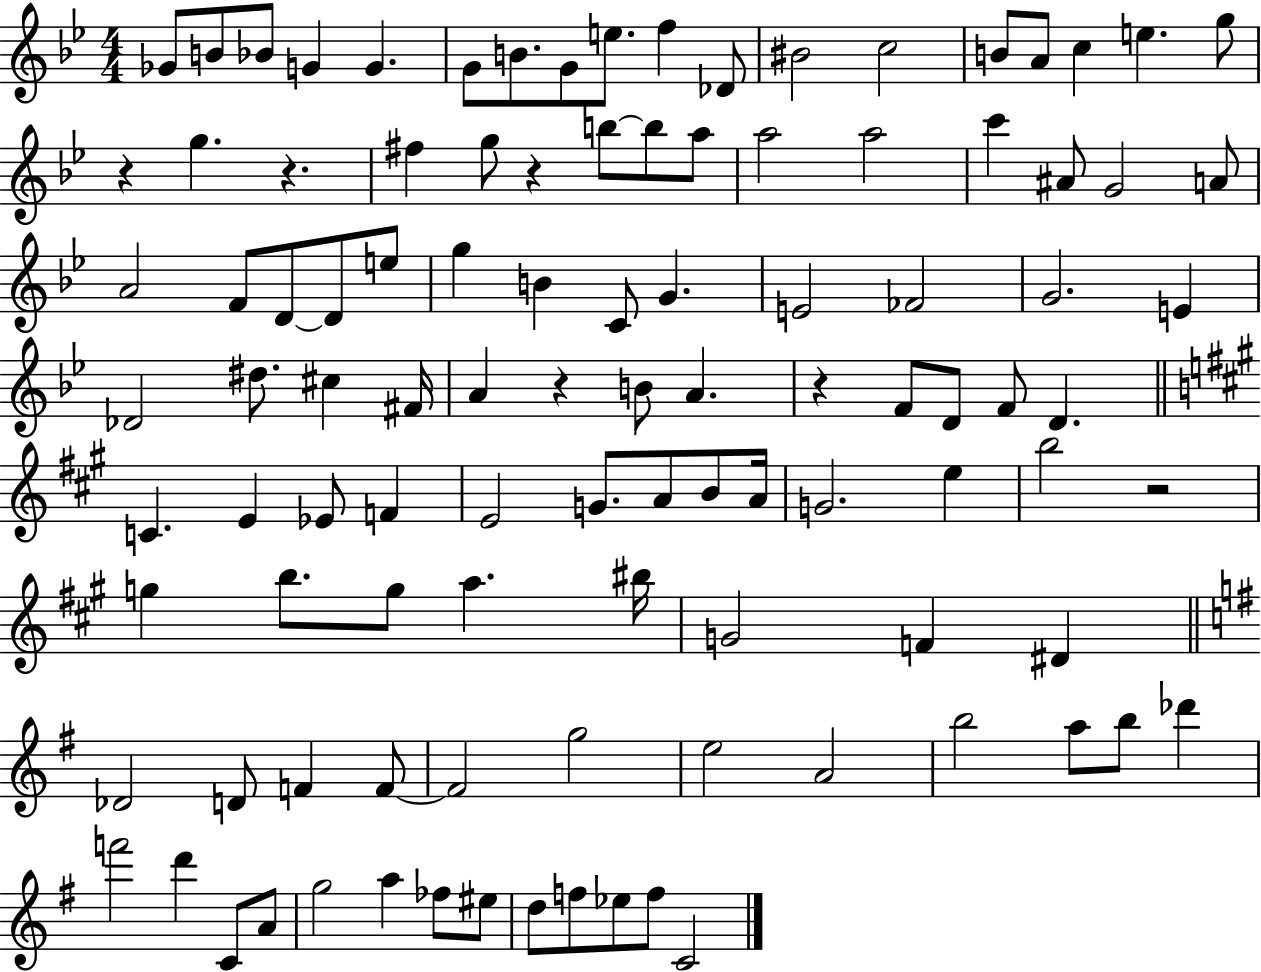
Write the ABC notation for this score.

X:1
T:
M:4/4
L:1/8
K:Bb
_G =B _B =G2 =G3 | G =B3/2 G =e3/2 f2 _D | ^B4 c4 | =B A c2 =e3 g |
z2 g3 z3 | ^f2 g z2 =b- =b a | a4 a4 | c'2 ^A G4 =A |
A4 F D- D =e | g2 =B2 C G3 | =E4 _F4 | G6 =E2 |
_D4 ^d3/2 ^c2 ^F/2 | A2 z2 =B A3 | z2 F D F D3 ||
K:A
=C3 E2 _E =F2 | E4 =G3/2 A B A/2 | =G6 e2 | b4 z4 |
=g2 b3/2 =g a3 ^b/2 | =G4 =F2 ^D2 ||
K:G
_D4 =D =F2 =F- | =F4 g4 | e4 A4 | b4 a b _d'2 |
=f'4 d'2 C A | g4 a2 _f ^e | d =f _e =f C4 |]